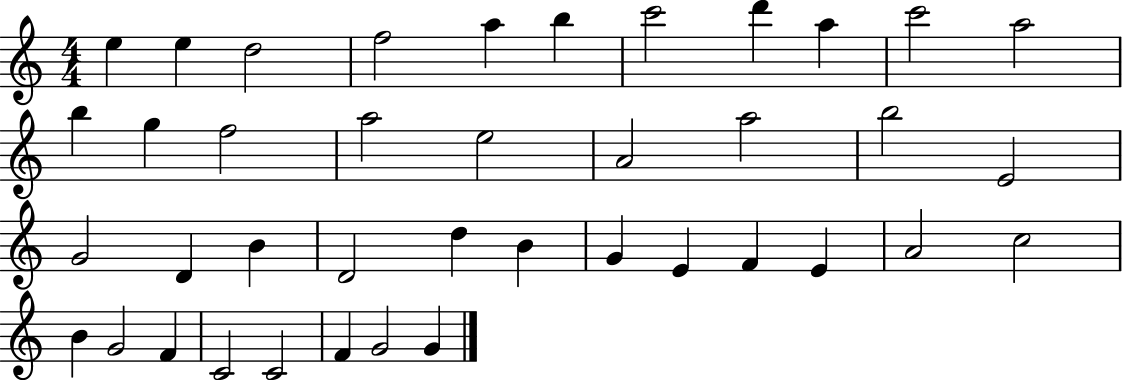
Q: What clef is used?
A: treble